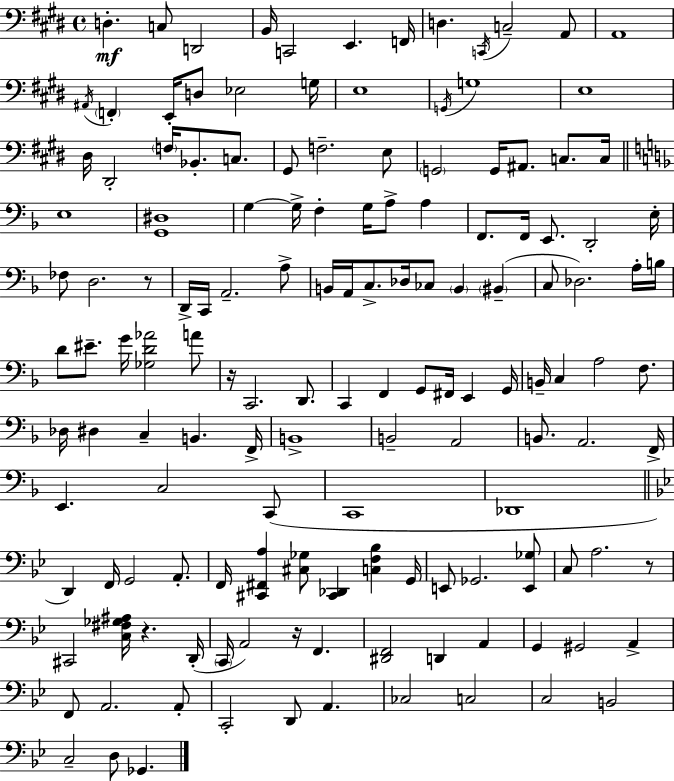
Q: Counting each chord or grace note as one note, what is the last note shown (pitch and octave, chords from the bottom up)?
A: Gb2